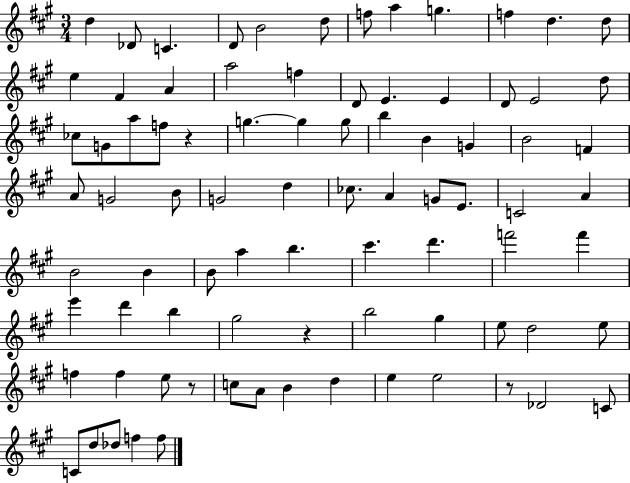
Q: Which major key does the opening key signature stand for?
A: A major